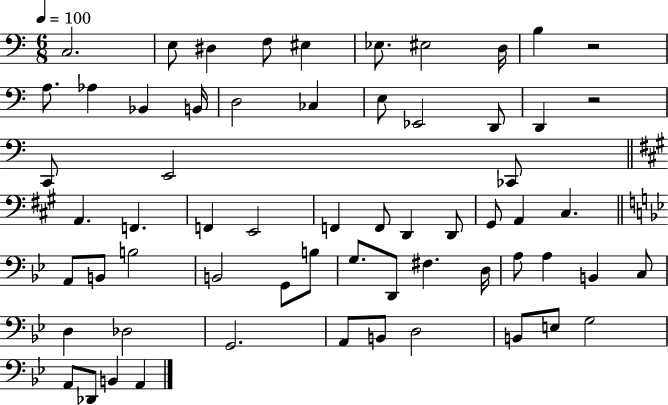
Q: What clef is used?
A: bass